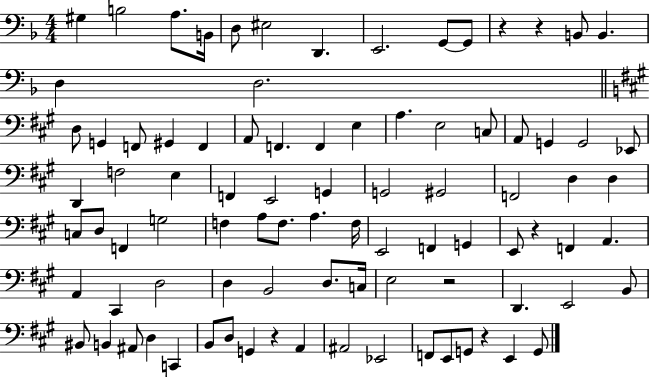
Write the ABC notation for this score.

X:1
T:
M:4/4
L:1/8
K:F clef=bass
^G,2 =B,4 A,3/2 =B,,/2 | D, ^E,4 D,,3 | E,,6 G,,- G,, | z2 z2 =B,, =B,,3 |
D,2 D,6 ||
K:A clef=bass
D, =G,,2 =F,, ^G,,2 =F,,2 | A,, =F,,3 =F,,2 E,2 | A,3 E,4 =C, | A,, =G,,2 =G,,4 _E,, |
D,,2 =F,4 E,2 | =F,,2 E,,4 =G,,2 | =G,,4 ^G,,4 | =F,,4 D,2 D,2 |
=C, D, =F,,2 =G,4 | =F,2 A, =F,3/2 A,3 =F,/2 | E,,4 =F,,2 =G,,2 | E,, z2 =F,,2 A,,3 |
A,,2 C,,2 D,4 | D,2 B,,4 D,3/2 =C,/2 | E,4 z4 | D,,3 E,,4 B,, |
^B,, =B,,2 ^A,, D,2 =C,,2 | B,, D, =G,,2 z2 A,,2 | ^A,,4 _E,,4 | =F,, E,, =G,, z2 E,,2 =G,, |]